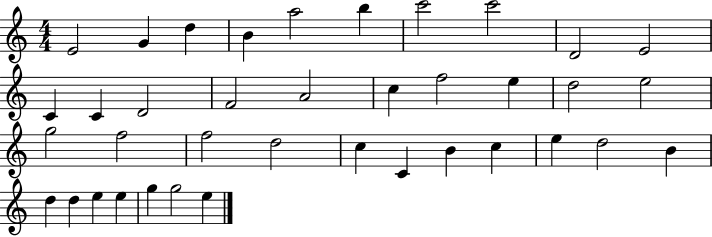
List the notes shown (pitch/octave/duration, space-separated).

E4/h G4/q D5/q B4/q A5/h B5/q C6/h C6/h D4/h E4/h C4/q C4/q D4/h F4/h A4/h C5/q F5/h E5/q D5/h E5/h G5/h F5/h F5/h D5/h C5/q C4/q B4/q C5/q E5/q D5/h B4/q D5/q D5/q E5/q E5/q G5/q G5/h E5/q